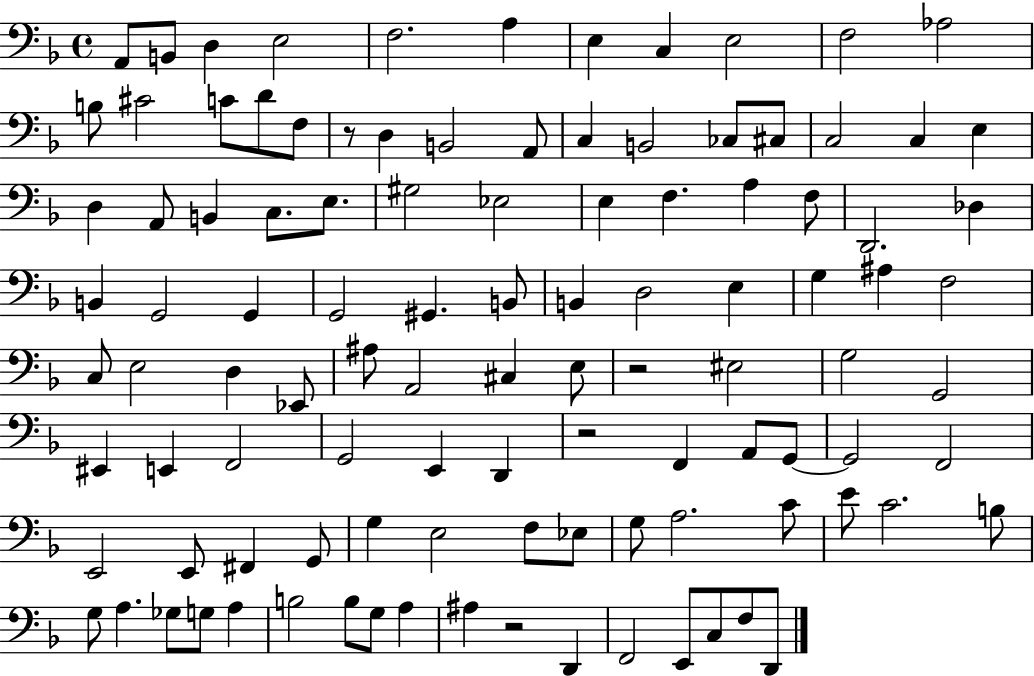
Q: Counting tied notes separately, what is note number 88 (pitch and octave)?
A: G3